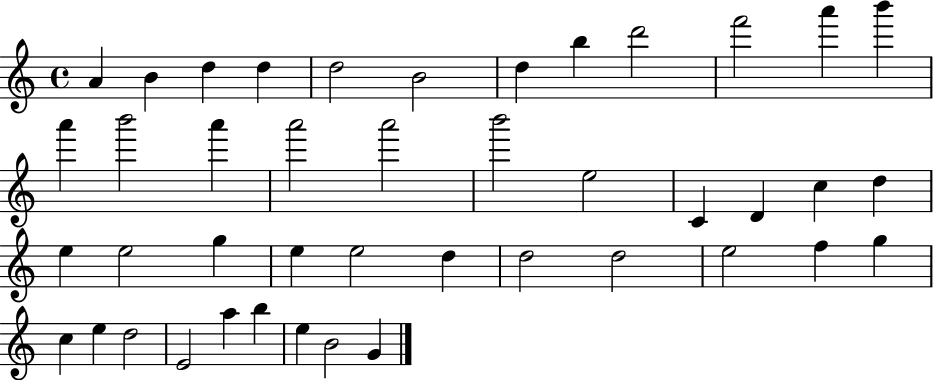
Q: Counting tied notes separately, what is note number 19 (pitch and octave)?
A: E5